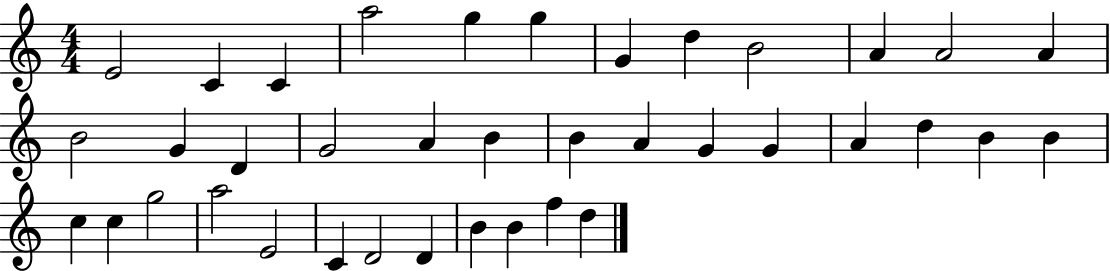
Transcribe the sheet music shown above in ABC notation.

X:1
T:
M:4/4
L:1/8
K:C
E4 C2 C2 | a4 g2 g2 | G2 d2 B4 | A2 A4 A2 |
B4 G2 D2 | G4 A2 B2 | B2 A2 G2 G2 | A2 d2 B2 B2 |
c2 c2 g4 | a4 E4 | C2 D4 D2 | B2 B2 f2 d2 |]